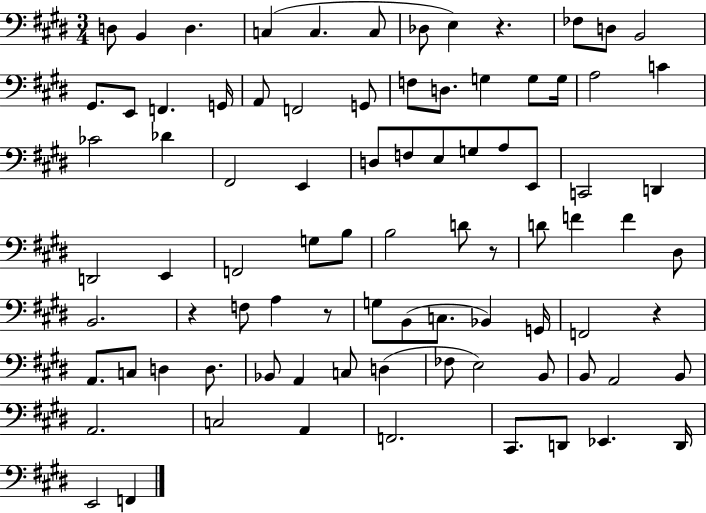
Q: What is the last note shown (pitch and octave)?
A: F2